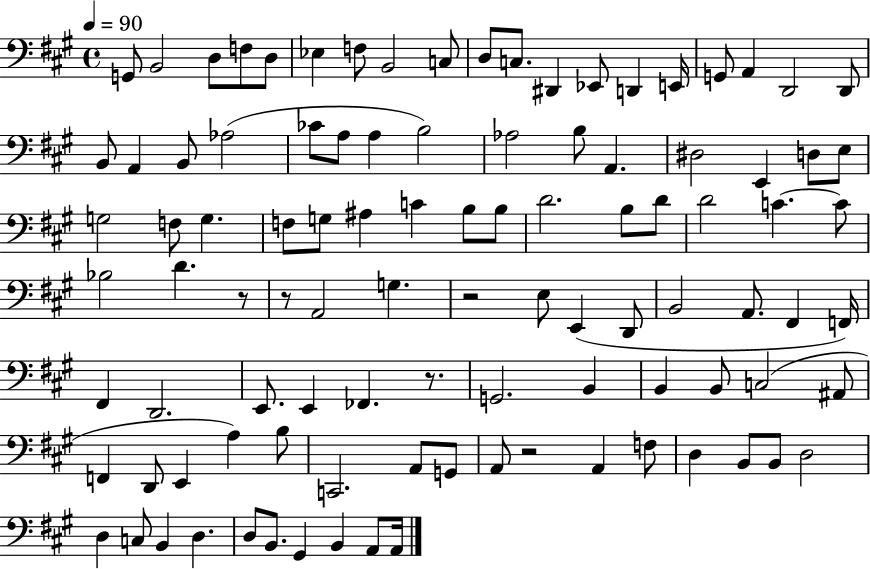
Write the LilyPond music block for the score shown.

{
  \clef bass
  \time 4/4
  \defaultTimeSignature
  \key a \major
  \tempo 4 = 90
  g,8 b,2 d8 f8 d8 | ees4 f8 b,2 c8 | d8 c8. dis,4 ees,8 d,4 e,16 | g,8 a,4 d,2 d,8 | \break b,8 a,4 b,8 aes2( | ces'8 a8 a4 b2) | aes2 b8 a,4. | dis2 e,4 d8 e8 | \break g2 f8 g4. | f8 g8 ais4 c'4 b8 b8 | d'2. b8 d'8 | d'2 c'4.~ c'8 | \break bes2 d'4. r8 | r8 a,2 g4. | r2 e8 e,4( d,8 | b,2 a,8. fis,4 f,16) | \break fis,4 d,2. | e,8. e,4 fes,4. r8. | g,2. b,4 | b,4 b,8 c2( ais,8 | \break f,4 d,8 e,4 a4) b8 | c,2. a,8 g,8 | a,8 r2 a,4 f8 | d4 b,8 b,8 d2 | \break d4 c8 b,4 d4. | d8 b,8. gis,4 b,4 a,8 a,16 | \bar "|."
}